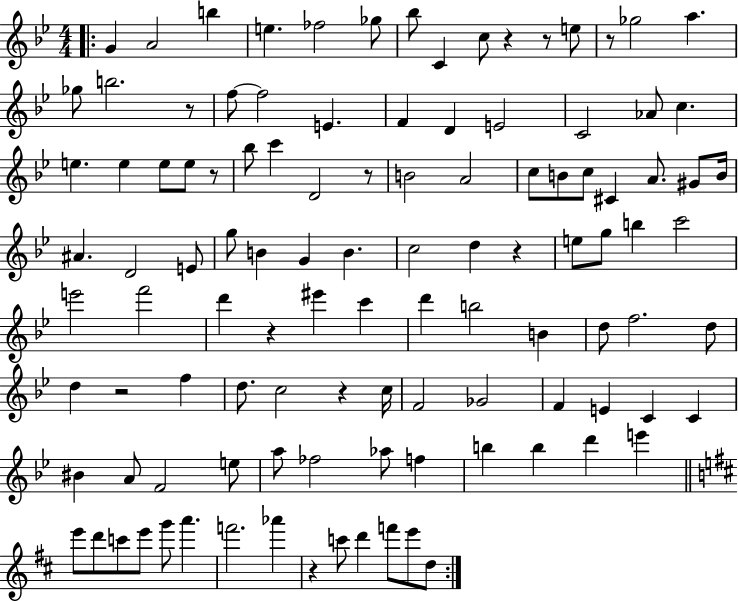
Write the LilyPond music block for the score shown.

{
  \clef treble
  \numericTimeSignature
  \time 4/4
  \key bes \major
  \repeat volta 2 { \bar ".|:" g'4 a'2 b''4 | e''4. fes''2 ges''8 | bes''8 c'4 c''8 r4 r8 e''8 | r8 ges''2 a''4. | \break ges''8 b''2. r8 | f''8~ f''2 e'4. | f'4 d'4 e'2 | c'2 aes'8 c''4. | \break e''4. e''4 e''8 e''8 r8 | bes''8 c'''4 d'2 r8 | b'2 a'2 | c''8 b'8 c''8 cis'4 a'8. gis'8 b'16 | \break ais'4. d'2 e'8 | g''8 b'4 g'4 b'4. | c''2 d''4 r4 | e''8 g''8 b''4 c'''2 | \break e'''2 f'''2 | d'''4 r4 eis'''4 c'''4 | d'''4 b''2 b'4 | d''8 f''2. d''8 | \break d''4 r2 f''4 | d''8. c''2 r4 c''16 | f'2 ges'2 | f'4 e'4 c'4 c'4 | \break bis'4 a'8 f'2 e''8 | a''8 fes''2 aes''8 f''4 | b''4 b''4 d'''4 e'''4 | \bar "||" \break \key d \major e'''8 d'''8 c'''8 e'''8 g'''8 a'''4. | f'''2. aes'''4 | r4 c'''8 d'''4 f'''8 e'''8 d''8 | }
}